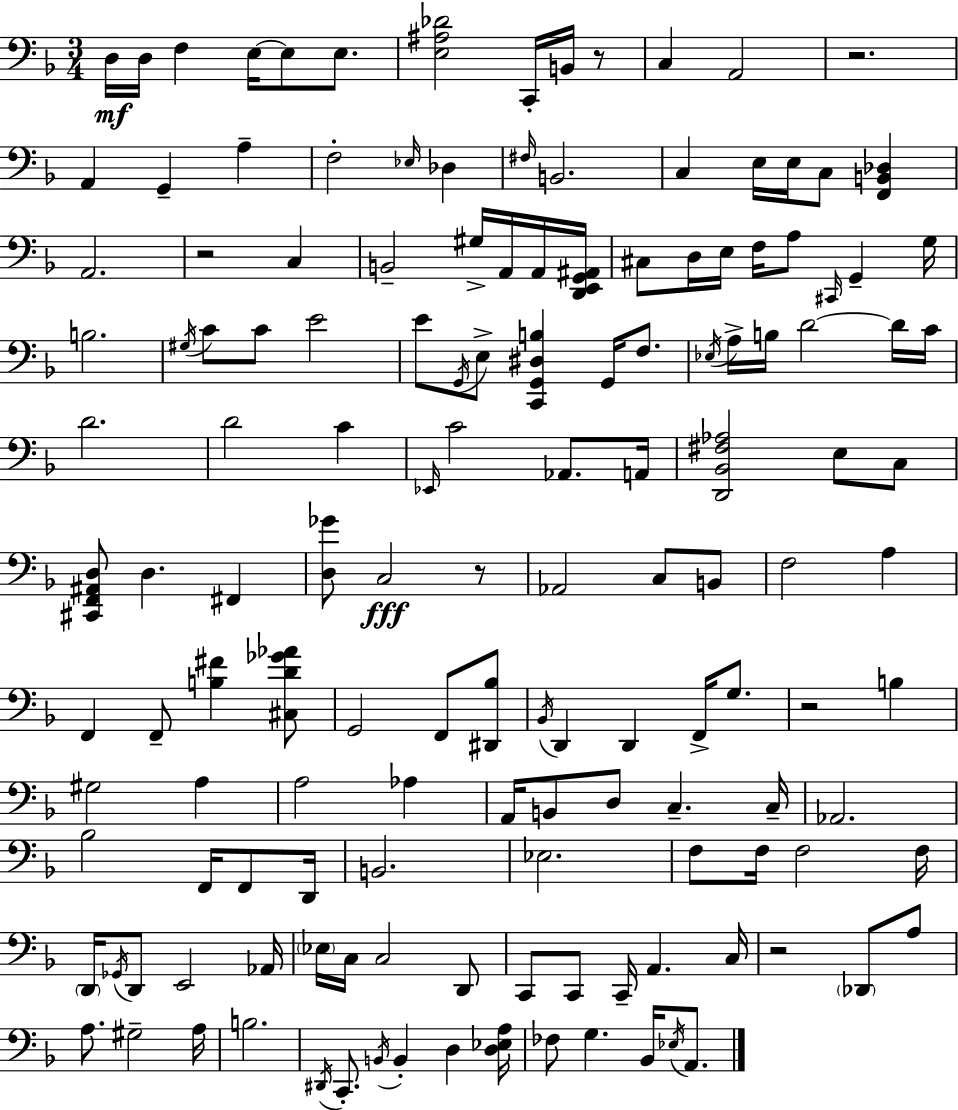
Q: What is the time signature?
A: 3/4